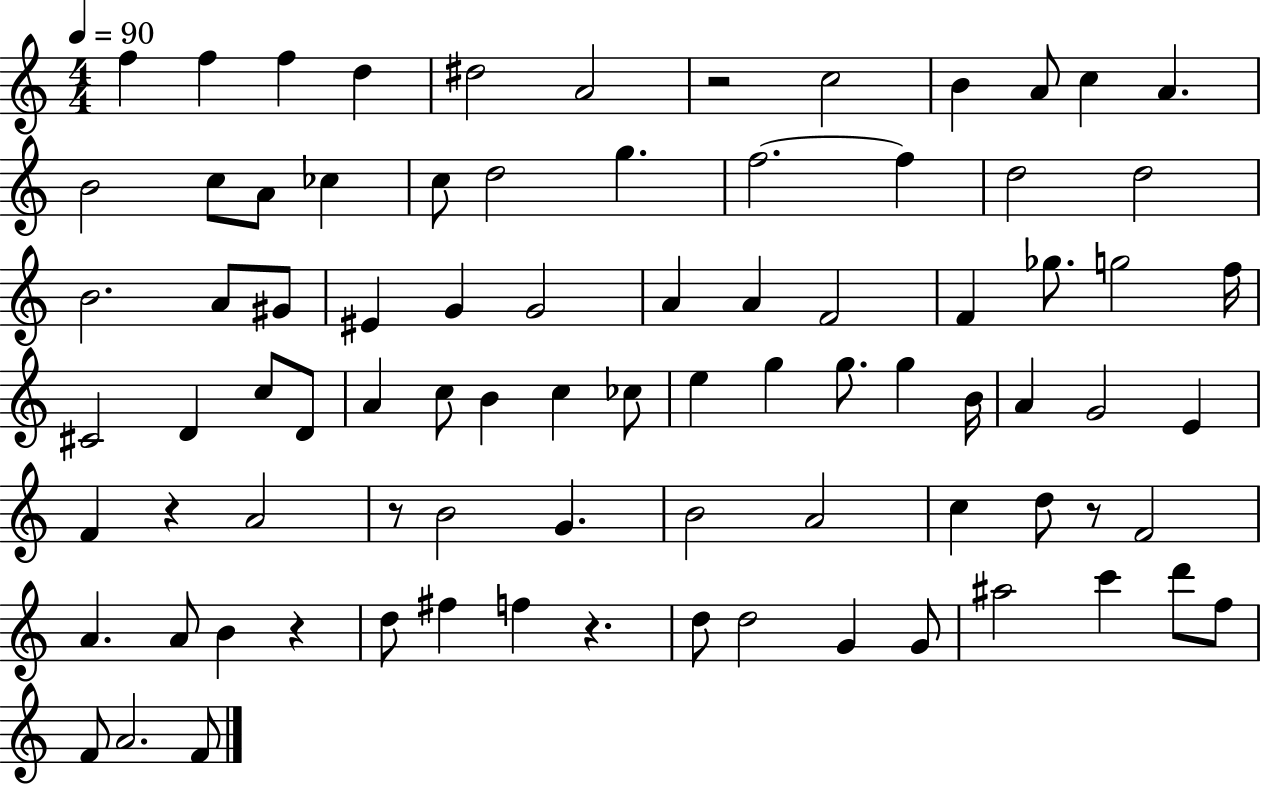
F5/q F5/q F5/q D5/q D#5/h A4/h R/h C5/h B4/q A4/e C5/q A4/q. B4/h C5/e A4/e Cb5/q C5/e D5/h G5/q. F5/h. F5/q D5/h D5/h B4/h. A4/e G#4/e E#4/q G4/q G4/h A4/q A4/q F4/h F4/q Gb5/e. G5/h F5/s C#4/h D4/q C5/e D4/e A4/q C5/e B4/q C5/q Cb5/e E5/q G5/q G5/e. G5/q B4/s A4/q G4/h E4/q F4/q R/q A4/h R/e B4/h G4/q. B4/h A4/h C5/q D5/e R/e F4/h A4/q. A4/e B4/q R/q D5/e F#5/q F5/q R/q. D5/e D5/h G4/q G4/e A#5/h C6/q D6/e F5/e F4/e A4/h. F4/e